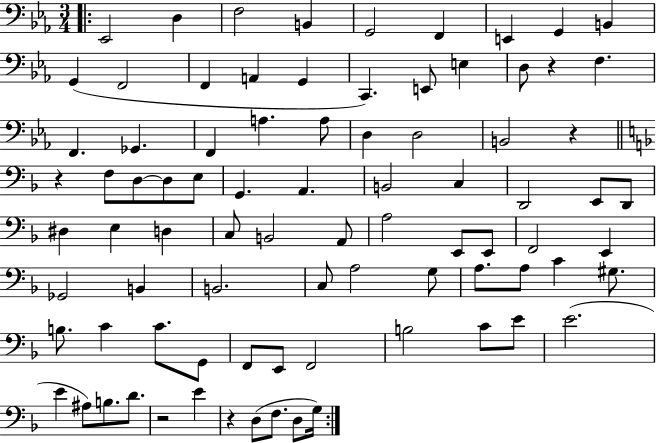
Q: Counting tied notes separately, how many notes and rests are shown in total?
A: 84